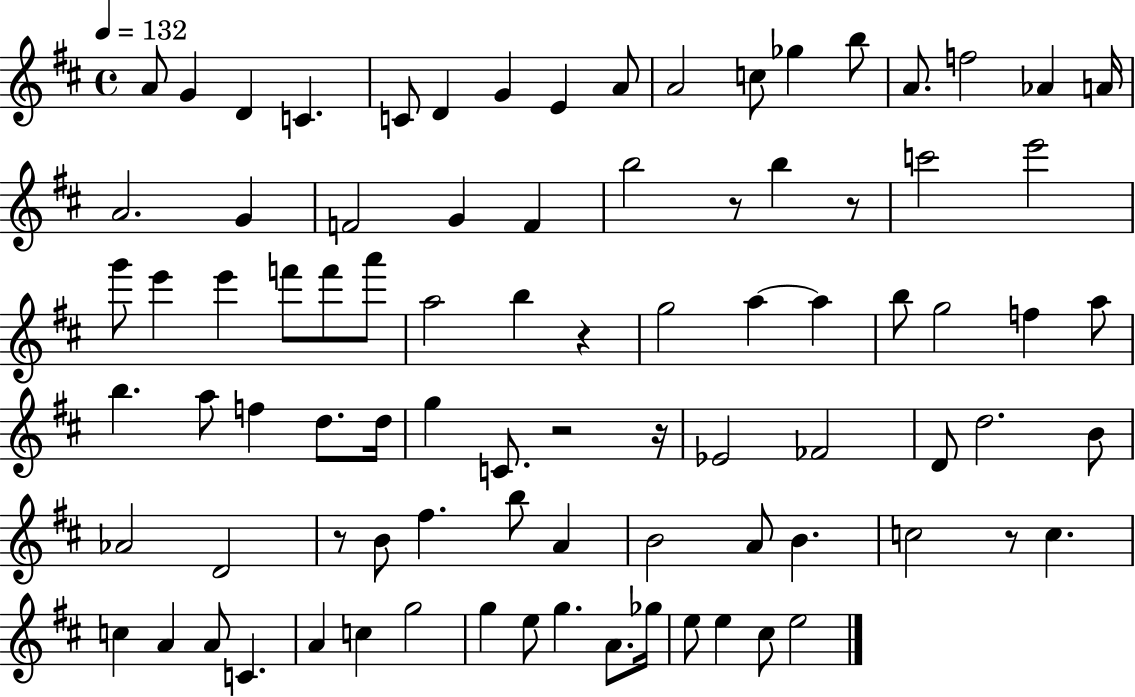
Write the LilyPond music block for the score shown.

{
  \clef treble
  \time 4/4
  \defaultTimeSignature
  \key d \major
  \tempo 4 = 132
  a'8 g'4 d'4 c'4. | c'8 d'4 g'4 e'4 a'8 | a'2 c''8 ges''4 b''8 | a'8. f''2 aes'4 a'16 | \break a'2. g'4 | f'2 g'4 f'4 | b''2 r8 b''4 r8 | c'''2 e'''2 | \break g'''8 e'''4 e'''4 f'''8 f'''8 a'''8 | a''2 b''4 r4 | g''2 a''4~ a''4 | b''8 g''2 f''4 a''8 | \break b''4. a''8 f''4 d''8. d''16 | g''4 c'8. r2 r16 | ees'2 fes'2 | d'8 d''2. b'8 | \break aes'2 d'2 | r8 b'8 fis''4. b''8 a'4 | b'2 a'8 b'4. | c''2 r8 c''4. | \break c''4 a'4 a'8 c'4. | a'4 c''4 g''2 | g''4 e''8 g''4. a'8. ges''16 | e''8 e''4 cis''8 e''2 | \break \bar "|."
}